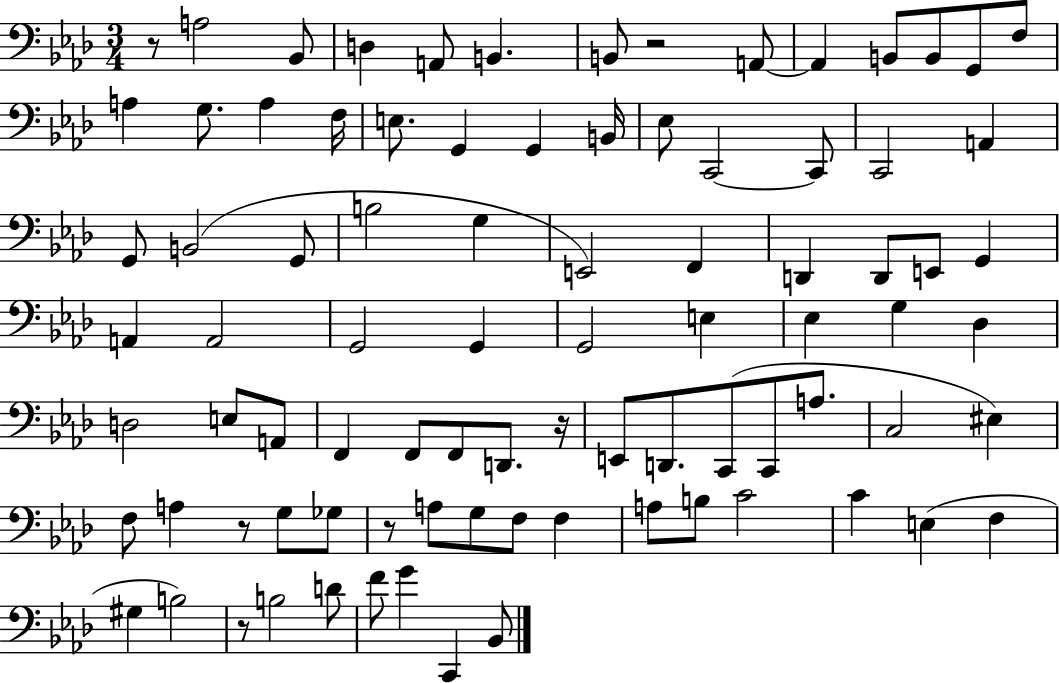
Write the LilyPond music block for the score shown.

{
  \clef bass
  \numericTimeSignature
  \time 3/4
  \key aes \major
  r8 a2 bes,8 | d4 a,8 b,4. | b,8 r2 a,8~ | a,4 b,8 b,8 g,8 f8 | \break a4 g8. a4 f16 | e8. g,4 g,4 b,16 | ees8 c,2~ c,8 | c,2 a,4 | \break g,8 b,2( g,8 | b2 g4 | e,2) f,4 | d,4 d,8 e,8 g,4 | \break a,4 a,2 | g,2 g,4 | g,2 e4 | ees4 g4 des4 | \break d2 e8 a,8 | f,4 f,8 f,8 d,8. r16 | e,8 d,8. c,8( c,8 a8. | c2 eis4) | \break f8 a4 r8 g8 ges8 | r8 a8 g8 f8 f4 | a8 b8 c'2 | c'4 e4( f4 | \break gis4 b2) | r8 b2 d'8 | f'8 g'4 c,4 bes,8 | \bar "|."
}